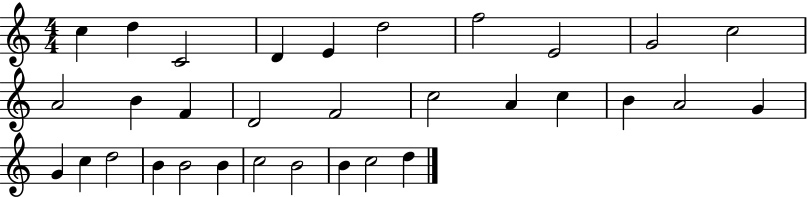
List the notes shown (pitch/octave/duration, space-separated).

C5/q D5/q C4/h D4/q E4/q D5/h F5/h E4/h G4/h C5/h A4/h B4/q F4/q D4/h F4/h C5/h A4/q C5/q B4/q A4/h G4/q G4/q C5/q D5/h B4/q B4/h B4/q C5/h B4/h B4/q C5/h D5/q